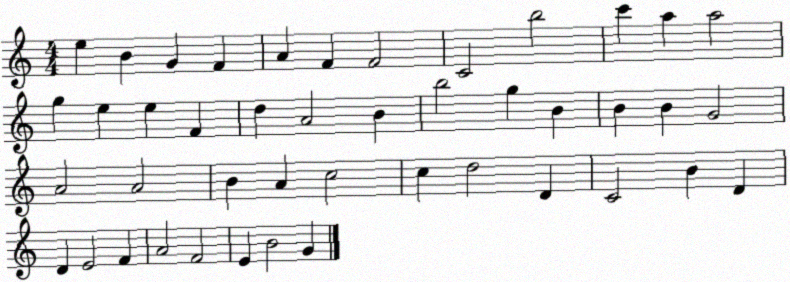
X:1
T:
M:4/4
L:1/8
K:C
e2 B2 G2 F2 | A2 F2 F4 | C4 b4 | c'2 a2 a4 |
g2 e2 e2 F2 | d2 A4 B2 | b4 g2 B2 | B2 B2 G4 |
A4 A4 | B2 A2 c4 | c2 d4 D2 | C4 B2 D2 |
D2 E4 F2 | A4 F4 | E2 B4 G2 |]